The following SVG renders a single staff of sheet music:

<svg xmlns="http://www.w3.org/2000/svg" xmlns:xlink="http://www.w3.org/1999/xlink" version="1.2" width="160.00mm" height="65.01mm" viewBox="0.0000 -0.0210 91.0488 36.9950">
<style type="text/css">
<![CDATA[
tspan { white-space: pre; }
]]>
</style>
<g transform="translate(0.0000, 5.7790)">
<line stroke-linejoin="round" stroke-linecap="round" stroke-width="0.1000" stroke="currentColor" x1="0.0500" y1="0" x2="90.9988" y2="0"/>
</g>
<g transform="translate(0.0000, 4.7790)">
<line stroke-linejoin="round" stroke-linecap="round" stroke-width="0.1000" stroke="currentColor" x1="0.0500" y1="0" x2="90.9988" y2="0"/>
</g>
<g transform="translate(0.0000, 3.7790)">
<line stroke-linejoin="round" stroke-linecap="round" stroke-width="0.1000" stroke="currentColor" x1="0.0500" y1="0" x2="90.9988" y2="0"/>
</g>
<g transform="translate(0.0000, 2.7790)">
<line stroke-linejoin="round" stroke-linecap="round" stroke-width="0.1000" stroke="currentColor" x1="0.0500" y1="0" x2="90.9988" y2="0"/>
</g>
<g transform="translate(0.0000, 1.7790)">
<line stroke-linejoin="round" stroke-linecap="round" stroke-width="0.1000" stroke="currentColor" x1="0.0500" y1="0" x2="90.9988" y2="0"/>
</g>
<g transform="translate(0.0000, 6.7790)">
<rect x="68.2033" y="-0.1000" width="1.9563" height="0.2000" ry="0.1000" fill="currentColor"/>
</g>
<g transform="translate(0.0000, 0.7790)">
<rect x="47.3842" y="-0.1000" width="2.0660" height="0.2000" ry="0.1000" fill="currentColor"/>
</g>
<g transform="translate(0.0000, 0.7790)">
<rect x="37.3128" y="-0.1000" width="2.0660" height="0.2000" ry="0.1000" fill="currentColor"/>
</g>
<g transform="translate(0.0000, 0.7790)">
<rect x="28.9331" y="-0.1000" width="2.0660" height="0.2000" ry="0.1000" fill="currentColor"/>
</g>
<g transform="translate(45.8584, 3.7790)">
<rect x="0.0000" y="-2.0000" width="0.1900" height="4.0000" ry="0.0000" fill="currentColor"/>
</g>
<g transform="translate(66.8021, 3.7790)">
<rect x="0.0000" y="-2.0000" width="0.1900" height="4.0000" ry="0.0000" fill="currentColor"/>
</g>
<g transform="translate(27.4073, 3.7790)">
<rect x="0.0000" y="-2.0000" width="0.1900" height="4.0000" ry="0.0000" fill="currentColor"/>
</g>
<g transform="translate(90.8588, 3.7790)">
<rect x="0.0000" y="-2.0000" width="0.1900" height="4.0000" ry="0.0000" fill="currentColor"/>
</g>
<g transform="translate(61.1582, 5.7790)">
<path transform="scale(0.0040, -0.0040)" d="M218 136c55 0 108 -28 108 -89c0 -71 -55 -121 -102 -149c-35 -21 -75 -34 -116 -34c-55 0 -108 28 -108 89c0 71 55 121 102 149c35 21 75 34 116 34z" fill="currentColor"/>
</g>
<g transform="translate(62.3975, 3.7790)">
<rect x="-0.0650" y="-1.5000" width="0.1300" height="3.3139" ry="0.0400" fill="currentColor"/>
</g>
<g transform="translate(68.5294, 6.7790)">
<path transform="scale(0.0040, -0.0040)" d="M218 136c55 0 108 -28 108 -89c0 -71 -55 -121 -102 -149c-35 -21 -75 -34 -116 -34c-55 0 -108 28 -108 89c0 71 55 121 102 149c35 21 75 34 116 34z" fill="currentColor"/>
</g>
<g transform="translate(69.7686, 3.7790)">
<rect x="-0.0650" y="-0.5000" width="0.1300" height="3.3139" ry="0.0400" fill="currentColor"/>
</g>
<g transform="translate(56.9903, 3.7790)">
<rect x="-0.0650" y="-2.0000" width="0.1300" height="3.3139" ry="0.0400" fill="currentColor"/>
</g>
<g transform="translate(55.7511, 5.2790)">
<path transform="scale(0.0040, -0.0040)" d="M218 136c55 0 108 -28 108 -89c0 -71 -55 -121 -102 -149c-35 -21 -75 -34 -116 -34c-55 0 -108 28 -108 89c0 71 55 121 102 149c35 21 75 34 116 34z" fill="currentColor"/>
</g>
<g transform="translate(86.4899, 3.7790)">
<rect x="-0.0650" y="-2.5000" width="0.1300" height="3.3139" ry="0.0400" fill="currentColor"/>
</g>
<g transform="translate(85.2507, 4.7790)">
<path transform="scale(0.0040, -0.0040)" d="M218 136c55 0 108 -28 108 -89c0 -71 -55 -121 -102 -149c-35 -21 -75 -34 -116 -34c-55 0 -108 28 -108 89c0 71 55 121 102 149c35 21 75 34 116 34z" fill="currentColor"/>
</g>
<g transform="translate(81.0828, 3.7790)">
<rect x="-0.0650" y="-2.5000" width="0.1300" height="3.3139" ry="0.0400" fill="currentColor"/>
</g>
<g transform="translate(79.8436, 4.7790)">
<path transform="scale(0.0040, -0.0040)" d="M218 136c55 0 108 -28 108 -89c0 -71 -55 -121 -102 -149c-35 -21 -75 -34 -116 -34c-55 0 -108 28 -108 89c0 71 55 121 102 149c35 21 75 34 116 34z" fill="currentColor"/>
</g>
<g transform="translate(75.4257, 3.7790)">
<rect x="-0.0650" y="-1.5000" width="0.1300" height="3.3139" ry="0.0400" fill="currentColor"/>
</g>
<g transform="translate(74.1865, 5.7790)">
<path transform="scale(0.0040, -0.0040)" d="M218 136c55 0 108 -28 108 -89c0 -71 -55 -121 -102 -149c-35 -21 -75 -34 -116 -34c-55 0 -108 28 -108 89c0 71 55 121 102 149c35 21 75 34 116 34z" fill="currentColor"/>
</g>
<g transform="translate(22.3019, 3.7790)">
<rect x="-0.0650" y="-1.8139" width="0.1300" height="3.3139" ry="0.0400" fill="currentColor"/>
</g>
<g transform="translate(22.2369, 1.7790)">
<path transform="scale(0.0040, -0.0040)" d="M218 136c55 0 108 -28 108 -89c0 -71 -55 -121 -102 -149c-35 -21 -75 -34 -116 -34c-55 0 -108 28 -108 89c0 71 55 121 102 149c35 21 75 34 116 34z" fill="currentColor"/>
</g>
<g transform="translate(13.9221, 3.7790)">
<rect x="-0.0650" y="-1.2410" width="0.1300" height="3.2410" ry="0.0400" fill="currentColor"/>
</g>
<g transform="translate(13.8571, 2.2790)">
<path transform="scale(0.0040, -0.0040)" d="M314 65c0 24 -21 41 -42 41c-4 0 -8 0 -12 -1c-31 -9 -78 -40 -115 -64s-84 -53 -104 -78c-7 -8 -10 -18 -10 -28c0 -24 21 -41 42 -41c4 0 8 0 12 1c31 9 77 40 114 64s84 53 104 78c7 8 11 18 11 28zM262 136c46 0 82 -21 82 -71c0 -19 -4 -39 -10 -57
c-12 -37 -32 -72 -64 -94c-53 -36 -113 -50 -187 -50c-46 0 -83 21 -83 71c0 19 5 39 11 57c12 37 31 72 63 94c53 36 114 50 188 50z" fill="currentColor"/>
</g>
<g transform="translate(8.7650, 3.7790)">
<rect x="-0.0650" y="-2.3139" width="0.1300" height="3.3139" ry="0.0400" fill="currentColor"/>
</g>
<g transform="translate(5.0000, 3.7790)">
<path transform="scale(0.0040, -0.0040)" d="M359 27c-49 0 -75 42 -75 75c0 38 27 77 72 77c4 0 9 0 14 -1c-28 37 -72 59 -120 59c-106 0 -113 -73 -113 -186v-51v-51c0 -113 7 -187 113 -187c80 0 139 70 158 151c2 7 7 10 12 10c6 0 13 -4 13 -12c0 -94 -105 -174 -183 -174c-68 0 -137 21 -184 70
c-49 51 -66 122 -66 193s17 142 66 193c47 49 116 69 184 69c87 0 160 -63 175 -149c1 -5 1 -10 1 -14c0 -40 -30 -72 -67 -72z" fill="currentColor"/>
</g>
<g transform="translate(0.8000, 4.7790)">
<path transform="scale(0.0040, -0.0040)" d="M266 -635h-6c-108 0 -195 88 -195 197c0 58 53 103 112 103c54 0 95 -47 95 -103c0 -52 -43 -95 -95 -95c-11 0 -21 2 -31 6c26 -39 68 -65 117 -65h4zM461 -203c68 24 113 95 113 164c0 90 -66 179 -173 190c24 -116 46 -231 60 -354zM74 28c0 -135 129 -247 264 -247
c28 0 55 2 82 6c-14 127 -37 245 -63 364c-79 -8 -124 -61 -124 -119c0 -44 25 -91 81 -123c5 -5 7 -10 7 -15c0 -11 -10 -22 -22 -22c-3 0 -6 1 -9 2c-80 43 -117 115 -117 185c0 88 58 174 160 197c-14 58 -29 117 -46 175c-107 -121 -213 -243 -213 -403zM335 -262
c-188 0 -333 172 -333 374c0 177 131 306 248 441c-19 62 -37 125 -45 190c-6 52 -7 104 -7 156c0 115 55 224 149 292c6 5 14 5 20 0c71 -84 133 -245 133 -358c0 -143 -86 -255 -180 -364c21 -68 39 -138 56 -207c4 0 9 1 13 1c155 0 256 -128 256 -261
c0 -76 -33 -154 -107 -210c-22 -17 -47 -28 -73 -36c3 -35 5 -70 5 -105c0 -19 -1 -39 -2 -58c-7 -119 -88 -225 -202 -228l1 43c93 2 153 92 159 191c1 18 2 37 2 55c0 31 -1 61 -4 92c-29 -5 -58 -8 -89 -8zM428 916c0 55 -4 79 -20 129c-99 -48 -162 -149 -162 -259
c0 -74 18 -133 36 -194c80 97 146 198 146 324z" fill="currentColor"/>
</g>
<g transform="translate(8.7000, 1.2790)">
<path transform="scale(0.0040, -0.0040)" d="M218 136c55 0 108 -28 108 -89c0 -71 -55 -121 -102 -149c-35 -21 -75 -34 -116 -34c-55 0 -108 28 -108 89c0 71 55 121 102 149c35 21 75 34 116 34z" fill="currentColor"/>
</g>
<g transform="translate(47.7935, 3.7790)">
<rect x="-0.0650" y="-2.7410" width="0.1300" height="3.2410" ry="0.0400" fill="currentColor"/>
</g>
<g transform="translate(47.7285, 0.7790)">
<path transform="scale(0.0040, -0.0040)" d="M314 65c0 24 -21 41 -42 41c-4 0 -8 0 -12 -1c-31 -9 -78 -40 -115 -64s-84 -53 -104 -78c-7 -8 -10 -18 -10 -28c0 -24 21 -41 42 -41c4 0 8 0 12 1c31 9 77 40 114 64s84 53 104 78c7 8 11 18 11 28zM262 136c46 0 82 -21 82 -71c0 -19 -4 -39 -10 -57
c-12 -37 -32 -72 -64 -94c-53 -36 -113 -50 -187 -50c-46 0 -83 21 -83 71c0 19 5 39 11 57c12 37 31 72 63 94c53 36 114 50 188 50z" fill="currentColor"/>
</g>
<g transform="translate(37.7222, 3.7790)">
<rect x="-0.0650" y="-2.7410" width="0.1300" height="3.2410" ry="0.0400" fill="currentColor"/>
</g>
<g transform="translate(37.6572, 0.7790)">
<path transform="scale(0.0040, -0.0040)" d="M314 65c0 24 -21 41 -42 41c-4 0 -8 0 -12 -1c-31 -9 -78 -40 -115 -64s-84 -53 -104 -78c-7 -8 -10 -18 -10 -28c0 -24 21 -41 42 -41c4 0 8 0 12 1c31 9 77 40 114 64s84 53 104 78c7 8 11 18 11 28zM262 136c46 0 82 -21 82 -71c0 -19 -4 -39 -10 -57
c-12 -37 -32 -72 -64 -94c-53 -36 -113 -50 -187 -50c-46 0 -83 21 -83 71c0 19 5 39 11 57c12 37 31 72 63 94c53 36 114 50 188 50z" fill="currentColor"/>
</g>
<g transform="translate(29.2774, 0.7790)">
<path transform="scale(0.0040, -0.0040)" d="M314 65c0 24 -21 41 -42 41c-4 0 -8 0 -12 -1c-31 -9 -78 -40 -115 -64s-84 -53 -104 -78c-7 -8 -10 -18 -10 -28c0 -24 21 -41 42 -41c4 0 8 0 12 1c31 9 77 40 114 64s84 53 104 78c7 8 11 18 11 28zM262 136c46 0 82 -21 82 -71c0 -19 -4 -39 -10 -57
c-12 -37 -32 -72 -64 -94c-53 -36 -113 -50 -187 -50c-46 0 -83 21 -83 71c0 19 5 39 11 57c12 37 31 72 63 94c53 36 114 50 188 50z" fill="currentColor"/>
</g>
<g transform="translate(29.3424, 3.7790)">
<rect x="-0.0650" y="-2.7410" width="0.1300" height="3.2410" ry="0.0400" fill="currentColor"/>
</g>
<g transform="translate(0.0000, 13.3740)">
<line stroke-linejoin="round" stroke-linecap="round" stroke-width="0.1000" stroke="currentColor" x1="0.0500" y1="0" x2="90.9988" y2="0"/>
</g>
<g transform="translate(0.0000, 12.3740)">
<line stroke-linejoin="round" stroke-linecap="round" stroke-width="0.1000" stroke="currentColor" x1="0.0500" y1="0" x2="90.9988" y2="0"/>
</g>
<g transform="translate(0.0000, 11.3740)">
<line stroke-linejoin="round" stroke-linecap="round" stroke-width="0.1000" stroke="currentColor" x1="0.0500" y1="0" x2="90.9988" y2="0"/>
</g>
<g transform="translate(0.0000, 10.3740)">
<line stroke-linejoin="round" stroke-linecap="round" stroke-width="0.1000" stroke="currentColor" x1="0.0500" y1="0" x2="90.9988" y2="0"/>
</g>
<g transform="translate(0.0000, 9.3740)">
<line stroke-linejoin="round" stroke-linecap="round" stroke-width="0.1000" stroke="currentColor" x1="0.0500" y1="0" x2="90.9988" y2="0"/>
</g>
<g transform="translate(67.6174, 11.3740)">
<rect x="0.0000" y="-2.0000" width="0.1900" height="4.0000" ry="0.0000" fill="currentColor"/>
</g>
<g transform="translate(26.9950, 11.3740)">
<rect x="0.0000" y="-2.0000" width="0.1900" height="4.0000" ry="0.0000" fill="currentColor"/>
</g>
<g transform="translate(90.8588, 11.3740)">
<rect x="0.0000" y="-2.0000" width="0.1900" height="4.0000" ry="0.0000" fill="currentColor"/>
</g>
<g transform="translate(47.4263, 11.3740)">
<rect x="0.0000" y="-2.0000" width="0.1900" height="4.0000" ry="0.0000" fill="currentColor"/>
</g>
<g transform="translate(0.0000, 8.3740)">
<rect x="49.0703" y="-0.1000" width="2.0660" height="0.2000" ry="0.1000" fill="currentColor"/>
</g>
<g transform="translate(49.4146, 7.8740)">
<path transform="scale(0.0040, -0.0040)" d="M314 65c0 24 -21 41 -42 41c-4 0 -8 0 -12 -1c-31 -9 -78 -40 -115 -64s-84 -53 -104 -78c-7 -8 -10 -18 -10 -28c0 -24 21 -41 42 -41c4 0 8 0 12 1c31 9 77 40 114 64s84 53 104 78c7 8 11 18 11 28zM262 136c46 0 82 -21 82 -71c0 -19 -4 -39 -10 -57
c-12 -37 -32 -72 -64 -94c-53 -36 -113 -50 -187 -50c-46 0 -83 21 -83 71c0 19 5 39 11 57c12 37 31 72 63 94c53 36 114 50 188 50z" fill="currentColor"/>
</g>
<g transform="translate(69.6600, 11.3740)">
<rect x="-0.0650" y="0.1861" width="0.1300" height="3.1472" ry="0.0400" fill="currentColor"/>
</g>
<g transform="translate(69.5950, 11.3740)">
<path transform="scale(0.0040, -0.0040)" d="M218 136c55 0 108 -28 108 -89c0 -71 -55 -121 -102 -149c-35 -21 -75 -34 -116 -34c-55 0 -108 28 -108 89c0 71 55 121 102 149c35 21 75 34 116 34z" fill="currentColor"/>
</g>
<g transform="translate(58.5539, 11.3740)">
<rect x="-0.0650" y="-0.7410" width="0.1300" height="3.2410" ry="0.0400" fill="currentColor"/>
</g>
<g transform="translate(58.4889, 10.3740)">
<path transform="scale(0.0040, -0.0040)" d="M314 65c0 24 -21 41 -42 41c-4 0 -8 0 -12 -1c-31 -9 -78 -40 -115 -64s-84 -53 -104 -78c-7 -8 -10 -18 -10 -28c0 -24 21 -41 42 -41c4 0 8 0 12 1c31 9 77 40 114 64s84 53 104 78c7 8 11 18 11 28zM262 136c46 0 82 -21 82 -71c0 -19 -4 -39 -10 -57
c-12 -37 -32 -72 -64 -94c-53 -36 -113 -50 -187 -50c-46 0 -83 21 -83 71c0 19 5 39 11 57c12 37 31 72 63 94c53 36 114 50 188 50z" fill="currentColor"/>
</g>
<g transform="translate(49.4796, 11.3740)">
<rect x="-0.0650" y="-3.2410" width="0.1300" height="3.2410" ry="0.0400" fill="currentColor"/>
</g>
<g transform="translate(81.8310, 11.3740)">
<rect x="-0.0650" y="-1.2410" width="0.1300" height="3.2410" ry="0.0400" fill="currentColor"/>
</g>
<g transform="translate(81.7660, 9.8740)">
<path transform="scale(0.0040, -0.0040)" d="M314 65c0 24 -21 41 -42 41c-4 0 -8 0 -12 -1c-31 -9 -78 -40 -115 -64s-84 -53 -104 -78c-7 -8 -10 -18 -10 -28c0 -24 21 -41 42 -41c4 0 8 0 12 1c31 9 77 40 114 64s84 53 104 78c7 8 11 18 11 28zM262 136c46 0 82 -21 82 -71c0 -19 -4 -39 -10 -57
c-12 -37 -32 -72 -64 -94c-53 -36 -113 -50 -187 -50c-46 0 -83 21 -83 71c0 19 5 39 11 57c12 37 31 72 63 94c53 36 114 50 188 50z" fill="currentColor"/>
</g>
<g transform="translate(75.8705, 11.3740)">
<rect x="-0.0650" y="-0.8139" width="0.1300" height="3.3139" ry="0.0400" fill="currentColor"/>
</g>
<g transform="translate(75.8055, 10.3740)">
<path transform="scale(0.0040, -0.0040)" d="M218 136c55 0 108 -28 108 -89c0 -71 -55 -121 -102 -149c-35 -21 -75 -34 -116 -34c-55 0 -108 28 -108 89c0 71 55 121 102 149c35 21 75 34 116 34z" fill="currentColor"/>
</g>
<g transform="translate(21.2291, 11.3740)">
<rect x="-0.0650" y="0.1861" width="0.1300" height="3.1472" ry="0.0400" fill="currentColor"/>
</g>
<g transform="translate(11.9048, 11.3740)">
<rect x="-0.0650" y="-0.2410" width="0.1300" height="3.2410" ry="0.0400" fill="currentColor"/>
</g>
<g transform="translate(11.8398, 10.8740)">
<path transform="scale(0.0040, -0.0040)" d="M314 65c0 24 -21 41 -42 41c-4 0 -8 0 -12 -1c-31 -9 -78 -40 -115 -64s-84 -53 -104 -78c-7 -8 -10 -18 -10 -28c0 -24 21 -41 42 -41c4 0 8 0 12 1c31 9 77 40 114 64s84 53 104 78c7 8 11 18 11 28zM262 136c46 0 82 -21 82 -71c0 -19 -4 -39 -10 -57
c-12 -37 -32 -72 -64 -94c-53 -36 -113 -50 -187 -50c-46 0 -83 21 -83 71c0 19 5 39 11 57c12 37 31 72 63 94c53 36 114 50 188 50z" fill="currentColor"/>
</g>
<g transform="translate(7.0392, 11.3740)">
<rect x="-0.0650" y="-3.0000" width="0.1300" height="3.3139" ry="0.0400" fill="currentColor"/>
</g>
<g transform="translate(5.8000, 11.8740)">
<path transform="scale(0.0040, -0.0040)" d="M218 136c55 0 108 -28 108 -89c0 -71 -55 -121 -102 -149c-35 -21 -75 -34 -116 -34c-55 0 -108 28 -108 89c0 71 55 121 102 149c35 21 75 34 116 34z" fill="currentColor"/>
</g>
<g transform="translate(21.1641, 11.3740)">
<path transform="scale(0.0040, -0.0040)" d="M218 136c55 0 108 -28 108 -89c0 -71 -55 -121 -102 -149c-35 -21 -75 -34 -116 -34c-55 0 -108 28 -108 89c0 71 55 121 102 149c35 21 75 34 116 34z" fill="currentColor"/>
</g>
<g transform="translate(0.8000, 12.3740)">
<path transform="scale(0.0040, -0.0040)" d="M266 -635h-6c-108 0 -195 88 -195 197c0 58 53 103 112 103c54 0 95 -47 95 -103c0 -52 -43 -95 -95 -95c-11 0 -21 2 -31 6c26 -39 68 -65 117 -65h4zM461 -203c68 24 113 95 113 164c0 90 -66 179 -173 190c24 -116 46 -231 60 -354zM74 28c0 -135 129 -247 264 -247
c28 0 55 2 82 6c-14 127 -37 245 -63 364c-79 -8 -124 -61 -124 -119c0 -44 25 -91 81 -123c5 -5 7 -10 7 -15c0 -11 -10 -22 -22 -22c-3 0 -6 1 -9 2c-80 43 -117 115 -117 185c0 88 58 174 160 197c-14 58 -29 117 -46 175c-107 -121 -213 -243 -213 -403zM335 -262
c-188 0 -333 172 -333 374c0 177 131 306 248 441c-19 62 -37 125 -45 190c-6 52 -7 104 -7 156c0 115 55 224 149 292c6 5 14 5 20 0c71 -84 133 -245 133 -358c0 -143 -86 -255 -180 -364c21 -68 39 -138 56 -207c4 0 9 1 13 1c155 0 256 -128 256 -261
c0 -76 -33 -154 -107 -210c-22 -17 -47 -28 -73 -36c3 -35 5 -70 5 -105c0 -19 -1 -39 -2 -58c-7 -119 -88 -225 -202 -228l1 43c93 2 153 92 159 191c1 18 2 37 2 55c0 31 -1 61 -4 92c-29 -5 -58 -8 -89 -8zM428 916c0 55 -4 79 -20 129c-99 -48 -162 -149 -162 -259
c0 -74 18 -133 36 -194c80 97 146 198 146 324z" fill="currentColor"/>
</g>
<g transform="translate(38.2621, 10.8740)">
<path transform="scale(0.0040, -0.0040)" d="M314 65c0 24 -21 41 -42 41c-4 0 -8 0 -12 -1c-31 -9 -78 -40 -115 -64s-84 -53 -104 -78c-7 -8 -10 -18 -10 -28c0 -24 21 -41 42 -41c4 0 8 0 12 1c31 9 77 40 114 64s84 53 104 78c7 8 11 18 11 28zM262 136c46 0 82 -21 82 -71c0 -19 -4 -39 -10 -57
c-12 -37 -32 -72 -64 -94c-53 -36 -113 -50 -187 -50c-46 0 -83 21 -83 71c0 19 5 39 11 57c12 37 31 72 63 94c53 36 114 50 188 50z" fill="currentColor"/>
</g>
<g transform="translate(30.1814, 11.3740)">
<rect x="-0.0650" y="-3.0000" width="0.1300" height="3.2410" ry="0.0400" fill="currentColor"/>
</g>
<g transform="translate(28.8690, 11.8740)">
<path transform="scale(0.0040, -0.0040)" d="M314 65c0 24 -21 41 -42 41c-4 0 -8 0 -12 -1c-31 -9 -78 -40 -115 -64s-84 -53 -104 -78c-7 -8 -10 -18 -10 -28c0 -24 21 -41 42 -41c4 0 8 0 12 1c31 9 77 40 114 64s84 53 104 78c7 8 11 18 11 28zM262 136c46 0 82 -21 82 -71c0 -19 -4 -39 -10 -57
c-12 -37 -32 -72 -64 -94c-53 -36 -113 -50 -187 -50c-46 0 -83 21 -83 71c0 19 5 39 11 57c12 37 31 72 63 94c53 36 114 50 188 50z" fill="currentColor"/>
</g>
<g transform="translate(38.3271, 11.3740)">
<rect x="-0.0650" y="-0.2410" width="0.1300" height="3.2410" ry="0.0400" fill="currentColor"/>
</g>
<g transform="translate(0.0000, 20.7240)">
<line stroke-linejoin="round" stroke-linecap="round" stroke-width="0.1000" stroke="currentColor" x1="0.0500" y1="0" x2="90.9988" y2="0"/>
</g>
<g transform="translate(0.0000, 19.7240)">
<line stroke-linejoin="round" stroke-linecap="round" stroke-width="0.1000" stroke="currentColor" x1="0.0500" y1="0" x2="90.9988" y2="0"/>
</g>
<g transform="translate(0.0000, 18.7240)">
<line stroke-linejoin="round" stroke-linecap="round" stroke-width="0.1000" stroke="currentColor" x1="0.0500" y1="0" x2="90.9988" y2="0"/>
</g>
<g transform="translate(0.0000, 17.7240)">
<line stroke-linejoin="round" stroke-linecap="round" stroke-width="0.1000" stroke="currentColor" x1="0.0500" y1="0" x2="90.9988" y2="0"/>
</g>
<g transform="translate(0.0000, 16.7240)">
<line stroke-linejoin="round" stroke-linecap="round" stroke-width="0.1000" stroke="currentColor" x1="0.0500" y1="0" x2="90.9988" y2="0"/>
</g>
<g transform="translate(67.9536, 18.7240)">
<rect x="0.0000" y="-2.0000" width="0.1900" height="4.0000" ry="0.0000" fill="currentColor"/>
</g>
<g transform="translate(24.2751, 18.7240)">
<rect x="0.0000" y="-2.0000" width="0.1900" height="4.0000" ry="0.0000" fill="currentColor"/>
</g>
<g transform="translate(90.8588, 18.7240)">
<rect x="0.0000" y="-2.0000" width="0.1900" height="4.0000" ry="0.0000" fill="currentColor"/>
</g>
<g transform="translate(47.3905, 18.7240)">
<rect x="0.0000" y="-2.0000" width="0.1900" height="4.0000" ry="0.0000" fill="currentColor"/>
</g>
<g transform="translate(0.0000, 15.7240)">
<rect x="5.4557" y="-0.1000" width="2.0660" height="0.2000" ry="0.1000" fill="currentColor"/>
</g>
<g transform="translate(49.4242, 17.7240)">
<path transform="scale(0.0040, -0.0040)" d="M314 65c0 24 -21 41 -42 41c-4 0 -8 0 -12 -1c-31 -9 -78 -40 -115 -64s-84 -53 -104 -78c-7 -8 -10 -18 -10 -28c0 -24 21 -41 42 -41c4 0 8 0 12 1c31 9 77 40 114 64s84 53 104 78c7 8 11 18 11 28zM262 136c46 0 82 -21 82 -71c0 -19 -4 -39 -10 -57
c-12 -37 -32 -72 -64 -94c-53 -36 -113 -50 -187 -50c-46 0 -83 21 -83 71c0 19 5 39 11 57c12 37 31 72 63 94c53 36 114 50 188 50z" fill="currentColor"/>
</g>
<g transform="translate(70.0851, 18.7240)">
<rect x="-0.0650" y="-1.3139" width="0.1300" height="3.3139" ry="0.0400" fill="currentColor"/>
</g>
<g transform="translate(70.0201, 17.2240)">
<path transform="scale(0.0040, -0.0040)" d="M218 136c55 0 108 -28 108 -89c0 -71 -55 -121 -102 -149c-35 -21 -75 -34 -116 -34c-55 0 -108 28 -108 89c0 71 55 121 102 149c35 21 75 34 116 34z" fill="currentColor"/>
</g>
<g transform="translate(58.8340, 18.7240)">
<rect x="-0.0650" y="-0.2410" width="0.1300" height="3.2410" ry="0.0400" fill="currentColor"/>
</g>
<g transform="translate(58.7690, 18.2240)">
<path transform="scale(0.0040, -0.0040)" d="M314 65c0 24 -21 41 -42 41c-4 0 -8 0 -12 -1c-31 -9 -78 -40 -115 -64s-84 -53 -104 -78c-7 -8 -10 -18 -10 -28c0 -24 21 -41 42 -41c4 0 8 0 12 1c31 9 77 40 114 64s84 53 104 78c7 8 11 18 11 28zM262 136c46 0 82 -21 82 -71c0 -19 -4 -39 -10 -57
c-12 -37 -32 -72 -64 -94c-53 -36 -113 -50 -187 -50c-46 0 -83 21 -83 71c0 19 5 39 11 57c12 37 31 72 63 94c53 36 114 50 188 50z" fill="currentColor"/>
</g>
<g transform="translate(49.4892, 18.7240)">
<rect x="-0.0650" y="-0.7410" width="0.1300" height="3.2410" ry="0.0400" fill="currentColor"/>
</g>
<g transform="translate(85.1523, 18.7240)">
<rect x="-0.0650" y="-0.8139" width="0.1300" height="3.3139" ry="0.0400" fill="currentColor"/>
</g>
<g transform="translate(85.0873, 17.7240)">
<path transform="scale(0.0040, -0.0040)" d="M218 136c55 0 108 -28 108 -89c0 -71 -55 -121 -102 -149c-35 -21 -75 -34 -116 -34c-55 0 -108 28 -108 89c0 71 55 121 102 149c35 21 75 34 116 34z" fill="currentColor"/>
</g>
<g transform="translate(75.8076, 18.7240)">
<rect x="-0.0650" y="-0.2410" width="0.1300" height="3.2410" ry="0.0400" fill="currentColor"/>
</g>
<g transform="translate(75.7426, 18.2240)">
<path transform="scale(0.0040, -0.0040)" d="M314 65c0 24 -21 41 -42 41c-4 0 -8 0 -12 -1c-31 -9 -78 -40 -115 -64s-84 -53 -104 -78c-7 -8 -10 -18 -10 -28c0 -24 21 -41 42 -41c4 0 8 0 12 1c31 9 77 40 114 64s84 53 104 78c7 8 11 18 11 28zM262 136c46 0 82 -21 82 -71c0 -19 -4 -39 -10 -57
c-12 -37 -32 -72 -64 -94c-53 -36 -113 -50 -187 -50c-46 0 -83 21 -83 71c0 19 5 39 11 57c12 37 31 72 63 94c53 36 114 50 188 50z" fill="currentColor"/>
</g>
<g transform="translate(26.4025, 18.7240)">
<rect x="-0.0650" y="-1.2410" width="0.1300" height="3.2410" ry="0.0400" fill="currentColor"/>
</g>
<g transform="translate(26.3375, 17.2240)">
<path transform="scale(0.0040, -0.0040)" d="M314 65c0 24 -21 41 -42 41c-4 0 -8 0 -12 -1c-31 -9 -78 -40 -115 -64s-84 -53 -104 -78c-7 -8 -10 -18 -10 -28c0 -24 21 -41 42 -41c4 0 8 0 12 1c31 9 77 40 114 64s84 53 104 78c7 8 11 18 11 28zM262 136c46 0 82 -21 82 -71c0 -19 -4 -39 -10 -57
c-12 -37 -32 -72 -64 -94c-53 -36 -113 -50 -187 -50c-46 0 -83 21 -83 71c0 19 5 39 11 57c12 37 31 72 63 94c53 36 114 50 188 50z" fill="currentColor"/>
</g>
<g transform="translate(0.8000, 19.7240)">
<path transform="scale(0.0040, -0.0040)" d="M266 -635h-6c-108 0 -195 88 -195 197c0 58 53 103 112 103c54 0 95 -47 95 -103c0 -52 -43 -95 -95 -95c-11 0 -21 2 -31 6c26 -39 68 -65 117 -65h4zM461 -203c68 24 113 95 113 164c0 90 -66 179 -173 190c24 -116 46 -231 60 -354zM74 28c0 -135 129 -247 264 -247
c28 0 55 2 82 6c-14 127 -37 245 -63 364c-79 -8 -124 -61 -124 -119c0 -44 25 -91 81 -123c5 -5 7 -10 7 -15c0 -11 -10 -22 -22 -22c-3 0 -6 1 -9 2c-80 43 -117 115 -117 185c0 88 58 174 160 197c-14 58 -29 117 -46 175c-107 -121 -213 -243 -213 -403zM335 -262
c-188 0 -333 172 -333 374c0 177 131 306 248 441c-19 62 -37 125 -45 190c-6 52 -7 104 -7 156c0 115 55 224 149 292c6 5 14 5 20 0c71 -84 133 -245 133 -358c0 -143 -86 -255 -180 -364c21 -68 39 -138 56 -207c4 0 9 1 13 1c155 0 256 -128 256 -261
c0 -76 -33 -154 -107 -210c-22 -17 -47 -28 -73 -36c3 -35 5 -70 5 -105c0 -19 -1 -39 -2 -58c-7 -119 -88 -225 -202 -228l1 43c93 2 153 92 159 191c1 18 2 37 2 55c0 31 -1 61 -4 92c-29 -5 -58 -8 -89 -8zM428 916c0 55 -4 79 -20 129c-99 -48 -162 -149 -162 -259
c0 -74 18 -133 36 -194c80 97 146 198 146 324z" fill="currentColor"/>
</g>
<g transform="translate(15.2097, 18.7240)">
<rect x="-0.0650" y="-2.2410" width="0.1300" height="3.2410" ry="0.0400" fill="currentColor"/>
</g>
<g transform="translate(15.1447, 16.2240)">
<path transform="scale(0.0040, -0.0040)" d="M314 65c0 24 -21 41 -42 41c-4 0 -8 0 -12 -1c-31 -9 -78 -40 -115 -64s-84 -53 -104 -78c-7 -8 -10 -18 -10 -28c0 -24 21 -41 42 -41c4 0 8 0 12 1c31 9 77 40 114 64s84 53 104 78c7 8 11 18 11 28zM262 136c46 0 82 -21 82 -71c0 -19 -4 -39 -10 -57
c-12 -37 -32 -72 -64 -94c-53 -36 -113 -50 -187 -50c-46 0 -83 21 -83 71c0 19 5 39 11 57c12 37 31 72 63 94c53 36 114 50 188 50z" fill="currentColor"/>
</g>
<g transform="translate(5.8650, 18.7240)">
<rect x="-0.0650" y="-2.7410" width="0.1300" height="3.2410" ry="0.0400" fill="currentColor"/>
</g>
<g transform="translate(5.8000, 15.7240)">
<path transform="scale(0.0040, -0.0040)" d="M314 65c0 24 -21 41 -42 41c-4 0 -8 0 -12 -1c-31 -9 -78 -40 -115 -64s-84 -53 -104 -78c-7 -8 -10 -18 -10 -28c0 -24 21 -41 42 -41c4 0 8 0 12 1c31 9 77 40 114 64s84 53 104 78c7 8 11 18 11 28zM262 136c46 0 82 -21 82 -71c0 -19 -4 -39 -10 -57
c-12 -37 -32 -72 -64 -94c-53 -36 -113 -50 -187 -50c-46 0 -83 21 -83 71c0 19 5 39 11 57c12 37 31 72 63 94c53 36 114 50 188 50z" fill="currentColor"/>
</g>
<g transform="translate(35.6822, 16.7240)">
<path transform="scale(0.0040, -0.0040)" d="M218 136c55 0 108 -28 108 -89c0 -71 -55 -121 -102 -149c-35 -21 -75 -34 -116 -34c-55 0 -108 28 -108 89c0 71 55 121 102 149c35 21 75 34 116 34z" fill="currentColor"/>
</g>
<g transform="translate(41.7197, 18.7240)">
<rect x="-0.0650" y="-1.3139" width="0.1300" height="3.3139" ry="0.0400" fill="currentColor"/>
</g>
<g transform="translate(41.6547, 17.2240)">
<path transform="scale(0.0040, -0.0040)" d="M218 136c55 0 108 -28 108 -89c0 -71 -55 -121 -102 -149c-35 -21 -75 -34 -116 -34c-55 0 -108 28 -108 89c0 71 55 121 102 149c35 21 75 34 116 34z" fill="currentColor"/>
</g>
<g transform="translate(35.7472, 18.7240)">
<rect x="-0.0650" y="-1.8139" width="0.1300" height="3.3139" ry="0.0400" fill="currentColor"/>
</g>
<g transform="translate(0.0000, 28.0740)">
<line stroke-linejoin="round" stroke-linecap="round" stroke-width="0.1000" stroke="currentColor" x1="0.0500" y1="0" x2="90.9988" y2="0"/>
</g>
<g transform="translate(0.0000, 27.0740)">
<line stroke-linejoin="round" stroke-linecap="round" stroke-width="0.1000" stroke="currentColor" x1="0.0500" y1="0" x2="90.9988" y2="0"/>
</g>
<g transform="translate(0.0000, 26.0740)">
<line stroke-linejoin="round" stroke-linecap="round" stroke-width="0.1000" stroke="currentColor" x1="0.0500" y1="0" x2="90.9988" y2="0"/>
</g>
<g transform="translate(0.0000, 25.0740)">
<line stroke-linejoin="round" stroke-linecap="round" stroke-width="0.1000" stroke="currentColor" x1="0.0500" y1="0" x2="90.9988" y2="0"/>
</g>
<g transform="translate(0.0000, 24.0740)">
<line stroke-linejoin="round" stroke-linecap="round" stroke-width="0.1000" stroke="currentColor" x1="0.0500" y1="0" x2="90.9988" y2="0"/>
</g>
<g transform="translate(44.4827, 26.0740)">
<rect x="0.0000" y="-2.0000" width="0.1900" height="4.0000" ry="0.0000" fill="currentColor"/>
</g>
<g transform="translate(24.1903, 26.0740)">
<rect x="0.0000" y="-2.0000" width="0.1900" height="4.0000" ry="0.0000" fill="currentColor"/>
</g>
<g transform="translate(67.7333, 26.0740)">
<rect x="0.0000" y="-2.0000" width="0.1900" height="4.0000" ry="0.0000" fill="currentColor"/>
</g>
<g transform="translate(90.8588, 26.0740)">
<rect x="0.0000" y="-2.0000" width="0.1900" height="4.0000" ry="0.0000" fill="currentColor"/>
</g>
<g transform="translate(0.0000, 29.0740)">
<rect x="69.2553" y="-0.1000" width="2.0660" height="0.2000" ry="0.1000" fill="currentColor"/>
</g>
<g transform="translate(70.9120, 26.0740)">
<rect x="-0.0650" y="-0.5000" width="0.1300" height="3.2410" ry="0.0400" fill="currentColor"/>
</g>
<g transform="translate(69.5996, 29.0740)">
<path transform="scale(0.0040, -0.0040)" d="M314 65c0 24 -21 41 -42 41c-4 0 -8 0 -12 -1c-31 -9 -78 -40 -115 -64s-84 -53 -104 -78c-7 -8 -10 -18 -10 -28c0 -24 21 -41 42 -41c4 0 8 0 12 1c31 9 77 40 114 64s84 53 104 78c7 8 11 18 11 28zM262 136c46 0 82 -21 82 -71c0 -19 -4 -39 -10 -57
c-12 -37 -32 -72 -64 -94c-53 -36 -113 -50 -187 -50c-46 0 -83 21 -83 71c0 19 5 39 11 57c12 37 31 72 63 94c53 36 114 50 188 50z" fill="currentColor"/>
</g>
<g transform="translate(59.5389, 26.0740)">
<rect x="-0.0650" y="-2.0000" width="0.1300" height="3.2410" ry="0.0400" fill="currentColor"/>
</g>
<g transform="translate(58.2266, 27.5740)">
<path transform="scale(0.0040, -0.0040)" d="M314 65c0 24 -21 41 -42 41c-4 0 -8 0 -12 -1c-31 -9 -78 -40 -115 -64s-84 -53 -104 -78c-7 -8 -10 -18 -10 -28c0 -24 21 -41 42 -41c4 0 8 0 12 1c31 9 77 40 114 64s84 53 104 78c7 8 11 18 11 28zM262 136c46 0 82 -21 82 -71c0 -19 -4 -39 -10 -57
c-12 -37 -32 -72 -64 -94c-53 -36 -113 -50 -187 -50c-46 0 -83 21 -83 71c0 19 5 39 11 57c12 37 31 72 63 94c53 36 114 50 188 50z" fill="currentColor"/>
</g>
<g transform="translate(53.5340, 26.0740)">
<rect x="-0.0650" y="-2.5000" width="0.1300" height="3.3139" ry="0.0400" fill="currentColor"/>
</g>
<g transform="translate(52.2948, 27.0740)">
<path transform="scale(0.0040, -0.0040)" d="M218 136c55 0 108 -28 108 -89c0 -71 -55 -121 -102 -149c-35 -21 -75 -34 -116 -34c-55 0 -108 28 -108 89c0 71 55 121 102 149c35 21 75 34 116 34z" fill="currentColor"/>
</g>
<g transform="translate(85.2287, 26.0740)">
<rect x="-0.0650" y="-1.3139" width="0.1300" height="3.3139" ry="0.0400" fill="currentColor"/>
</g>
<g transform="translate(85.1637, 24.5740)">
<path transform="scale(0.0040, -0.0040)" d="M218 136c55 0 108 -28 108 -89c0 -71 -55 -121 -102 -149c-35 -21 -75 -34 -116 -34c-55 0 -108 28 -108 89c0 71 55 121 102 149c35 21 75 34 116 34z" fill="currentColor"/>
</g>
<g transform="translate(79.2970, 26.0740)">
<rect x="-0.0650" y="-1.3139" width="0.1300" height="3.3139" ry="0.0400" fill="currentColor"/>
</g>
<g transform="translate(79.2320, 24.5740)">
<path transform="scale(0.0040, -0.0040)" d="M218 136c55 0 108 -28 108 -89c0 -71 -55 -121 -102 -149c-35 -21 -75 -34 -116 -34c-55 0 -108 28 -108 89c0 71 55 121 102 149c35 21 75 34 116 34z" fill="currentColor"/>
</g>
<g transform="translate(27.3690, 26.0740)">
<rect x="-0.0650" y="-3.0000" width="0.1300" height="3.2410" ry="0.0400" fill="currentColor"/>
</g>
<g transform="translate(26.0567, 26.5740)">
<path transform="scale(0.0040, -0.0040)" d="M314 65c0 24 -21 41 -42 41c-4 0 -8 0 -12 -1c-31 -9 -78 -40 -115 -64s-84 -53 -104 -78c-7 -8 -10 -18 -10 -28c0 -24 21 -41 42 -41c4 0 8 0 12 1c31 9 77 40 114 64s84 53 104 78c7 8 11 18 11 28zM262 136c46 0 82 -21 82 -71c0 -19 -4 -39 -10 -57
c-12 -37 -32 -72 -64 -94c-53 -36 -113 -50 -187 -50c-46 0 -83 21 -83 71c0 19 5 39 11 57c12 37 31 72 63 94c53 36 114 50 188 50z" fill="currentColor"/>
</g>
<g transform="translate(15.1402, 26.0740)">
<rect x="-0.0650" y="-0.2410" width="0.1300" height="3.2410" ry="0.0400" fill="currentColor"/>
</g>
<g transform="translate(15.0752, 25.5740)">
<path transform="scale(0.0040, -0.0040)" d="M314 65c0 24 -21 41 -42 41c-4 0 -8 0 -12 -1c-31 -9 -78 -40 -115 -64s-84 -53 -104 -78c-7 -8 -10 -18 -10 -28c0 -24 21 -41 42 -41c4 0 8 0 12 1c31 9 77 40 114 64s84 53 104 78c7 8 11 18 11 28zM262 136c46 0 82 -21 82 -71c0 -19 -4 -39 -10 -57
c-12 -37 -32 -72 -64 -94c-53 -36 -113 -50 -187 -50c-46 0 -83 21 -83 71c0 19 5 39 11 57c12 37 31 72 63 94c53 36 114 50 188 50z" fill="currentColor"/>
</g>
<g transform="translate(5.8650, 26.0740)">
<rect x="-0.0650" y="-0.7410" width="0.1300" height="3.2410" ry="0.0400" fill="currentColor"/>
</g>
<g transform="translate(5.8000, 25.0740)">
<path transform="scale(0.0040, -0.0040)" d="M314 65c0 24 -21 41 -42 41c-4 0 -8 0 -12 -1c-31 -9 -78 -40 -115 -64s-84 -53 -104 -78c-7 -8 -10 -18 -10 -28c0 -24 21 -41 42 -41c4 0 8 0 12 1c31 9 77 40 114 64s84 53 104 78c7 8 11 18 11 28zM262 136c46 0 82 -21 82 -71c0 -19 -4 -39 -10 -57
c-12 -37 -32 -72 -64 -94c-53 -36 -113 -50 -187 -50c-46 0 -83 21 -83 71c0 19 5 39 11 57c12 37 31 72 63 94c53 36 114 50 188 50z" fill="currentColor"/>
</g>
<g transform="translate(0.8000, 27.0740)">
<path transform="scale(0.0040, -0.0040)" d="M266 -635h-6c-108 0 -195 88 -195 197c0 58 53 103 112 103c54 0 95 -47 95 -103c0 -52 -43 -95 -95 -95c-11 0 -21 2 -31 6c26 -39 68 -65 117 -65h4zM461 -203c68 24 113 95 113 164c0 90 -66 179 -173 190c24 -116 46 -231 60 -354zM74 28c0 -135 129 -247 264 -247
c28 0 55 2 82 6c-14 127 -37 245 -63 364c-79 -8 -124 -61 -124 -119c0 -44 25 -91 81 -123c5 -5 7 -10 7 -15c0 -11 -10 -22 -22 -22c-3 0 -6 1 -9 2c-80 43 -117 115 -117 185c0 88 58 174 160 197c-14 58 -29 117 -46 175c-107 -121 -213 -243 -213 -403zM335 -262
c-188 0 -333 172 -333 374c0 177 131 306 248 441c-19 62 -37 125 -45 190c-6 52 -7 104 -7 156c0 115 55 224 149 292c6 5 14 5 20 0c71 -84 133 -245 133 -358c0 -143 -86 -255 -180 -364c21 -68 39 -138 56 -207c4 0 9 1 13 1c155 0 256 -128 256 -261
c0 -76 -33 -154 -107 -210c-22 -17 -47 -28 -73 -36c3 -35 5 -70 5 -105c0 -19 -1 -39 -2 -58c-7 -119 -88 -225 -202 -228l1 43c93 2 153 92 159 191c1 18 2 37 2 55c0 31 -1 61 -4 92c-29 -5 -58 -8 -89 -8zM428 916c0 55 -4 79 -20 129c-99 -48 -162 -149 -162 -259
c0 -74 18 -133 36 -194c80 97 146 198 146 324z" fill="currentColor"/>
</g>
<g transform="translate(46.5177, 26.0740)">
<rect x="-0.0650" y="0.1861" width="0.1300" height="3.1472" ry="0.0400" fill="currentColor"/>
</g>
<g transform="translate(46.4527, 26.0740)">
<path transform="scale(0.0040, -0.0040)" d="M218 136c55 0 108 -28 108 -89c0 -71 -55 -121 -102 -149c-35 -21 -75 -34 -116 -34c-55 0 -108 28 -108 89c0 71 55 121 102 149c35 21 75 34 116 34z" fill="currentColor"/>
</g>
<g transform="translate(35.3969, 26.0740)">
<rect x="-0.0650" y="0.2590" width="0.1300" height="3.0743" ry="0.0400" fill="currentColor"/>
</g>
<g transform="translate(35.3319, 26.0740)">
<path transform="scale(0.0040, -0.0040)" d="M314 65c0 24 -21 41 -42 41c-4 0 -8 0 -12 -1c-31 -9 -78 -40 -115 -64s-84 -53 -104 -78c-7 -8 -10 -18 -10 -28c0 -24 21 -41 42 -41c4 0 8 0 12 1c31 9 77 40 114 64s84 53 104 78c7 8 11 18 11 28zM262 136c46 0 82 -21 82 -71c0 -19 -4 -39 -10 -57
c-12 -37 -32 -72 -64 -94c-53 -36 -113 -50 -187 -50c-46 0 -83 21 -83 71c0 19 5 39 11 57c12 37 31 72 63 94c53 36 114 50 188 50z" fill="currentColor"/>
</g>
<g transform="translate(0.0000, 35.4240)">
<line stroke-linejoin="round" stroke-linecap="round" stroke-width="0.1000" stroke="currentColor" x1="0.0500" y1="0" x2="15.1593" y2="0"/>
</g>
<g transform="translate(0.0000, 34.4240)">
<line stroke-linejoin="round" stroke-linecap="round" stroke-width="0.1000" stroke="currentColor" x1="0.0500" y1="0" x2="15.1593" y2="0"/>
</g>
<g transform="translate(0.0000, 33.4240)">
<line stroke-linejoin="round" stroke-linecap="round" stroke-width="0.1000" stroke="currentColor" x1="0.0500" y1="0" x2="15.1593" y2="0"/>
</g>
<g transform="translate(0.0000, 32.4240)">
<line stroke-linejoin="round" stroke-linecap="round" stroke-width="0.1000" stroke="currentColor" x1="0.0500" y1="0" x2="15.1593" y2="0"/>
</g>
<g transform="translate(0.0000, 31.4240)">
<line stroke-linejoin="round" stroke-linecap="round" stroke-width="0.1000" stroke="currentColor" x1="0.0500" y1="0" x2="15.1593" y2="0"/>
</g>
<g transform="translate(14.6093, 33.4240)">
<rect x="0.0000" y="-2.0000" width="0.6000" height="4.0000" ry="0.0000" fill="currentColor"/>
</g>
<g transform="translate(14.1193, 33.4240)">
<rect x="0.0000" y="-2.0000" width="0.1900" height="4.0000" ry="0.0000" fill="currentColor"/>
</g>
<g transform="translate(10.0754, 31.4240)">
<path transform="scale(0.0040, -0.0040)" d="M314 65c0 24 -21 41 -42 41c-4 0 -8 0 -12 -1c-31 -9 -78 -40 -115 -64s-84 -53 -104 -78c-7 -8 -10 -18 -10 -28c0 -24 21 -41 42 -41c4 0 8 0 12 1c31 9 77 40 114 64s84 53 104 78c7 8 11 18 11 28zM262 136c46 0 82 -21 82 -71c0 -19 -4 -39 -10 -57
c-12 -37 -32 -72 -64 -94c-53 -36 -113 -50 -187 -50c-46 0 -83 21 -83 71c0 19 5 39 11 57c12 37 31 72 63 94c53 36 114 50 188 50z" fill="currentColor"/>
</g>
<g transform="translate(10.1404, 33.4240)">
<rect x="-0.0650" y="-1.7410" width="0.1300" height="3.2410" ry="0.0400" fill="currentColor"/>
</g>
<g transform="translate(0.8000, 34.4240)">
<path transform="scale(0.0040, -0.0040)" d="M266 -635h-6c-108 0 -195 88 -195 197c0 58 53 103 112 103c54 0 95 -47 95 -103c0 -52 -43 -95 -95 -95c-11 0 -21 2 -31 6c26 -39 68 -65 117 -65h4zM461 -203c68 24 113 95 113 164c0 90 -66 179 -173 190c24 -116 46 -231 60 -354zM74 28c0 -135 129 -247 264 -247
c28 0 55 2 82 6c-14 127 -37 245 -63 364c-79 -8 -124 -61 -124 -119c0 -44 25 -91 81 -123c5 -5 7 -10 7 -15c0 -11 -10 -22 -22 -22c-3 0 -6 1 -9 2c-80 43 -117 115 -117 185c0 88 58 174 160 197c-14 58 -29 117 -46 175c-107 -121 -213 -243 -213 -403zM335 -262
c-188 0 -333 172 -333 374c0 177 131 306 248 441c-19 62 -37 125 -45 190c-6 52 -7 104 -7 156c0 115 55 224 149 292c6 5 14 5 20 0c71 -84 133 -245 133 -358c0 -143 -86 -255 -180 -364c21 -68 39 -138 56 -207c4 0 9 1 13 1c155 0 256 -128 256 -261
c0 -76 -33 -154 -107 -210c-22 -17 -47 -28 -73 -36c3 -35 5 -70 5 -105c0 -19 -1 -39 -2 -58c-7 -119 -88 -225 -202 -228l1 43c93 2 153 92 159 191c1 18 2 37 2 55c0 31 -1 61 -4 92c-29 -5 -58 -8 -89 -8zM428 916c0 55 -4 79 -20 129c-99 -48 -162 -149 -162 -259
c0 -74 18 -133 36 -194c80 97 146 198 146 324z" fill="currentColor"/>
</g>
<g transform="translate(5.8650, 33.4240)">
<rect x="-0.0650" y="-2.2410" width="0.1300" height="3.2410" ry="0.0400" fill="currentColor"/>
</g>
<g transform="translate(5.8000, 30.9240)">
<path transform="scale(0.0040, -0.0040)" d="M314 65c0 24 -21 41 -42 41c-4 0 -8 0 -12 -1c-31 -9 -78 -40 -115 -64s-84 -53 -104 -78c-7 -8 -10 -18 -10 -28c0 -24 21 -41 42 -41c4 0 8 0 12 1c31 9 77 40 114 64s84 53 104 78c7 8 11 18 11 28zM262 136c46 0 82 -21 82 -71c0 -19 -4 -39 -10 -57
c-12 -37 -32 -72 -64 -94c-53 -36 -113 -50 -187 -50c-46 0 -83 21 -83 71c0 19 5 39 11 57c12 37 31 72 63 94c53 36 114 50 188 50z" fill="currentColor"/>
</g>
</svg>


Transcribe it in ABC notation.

X:1
T:
M:C
L:1/8
K:C
g2 e4 f2 | a4 a4 | a4 F2 E2 | C2 E2 G2 G2 |
A2 c4 B2 | A4 c4 | b4 d4 | B2 d2 e4 |
a4 g4 | e4 f2 e2 | d4 c4 | e2 c4 d2 |
d4 c4 | A4 B4 | B2 G2 F4 | C4 e2 e2 |
g4 f4 |]